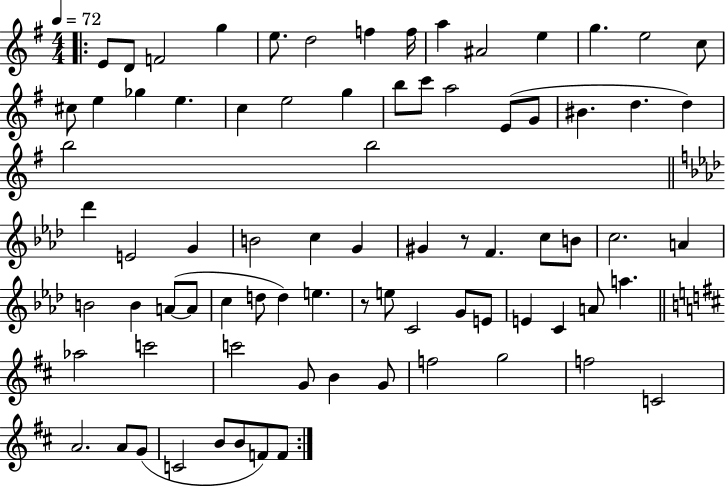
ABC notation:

X:1
T:
M:4/4
L:1/8
Q:1/4=72
K:G
|: E D =F4 g2 | e3/2 d4 =f2 =f/2 | a2 ^A4 e2 | g3 e4 c |
^c e2 _g2 e3 | c2 e4 g2 | b c' a4 (E G | ^B3 d3 d2) |
b4 b4 ||
K:Ab
d'2 =E4 G2 | =B4 c2 G2 | ^G2 z F3 c =B | c6 =A2 |
=B4 =B2 (=A- =A | c2 =d =d2) =e3 | z =e C4 G =E | =E2 C2 =A =a3 ||
K:D
_a4 =c'4 | =c'4 G B2 G | =f4 g4 | =f4 =C4 |
A6 A (G | =C4 B B =F) =F :|